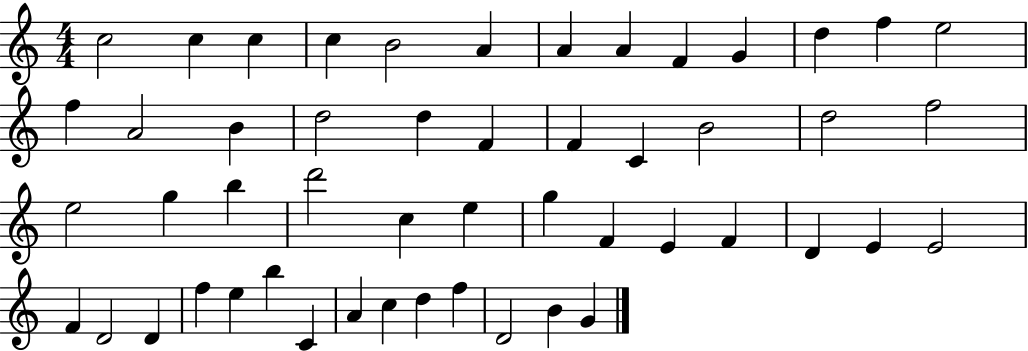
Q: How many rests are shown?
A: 0